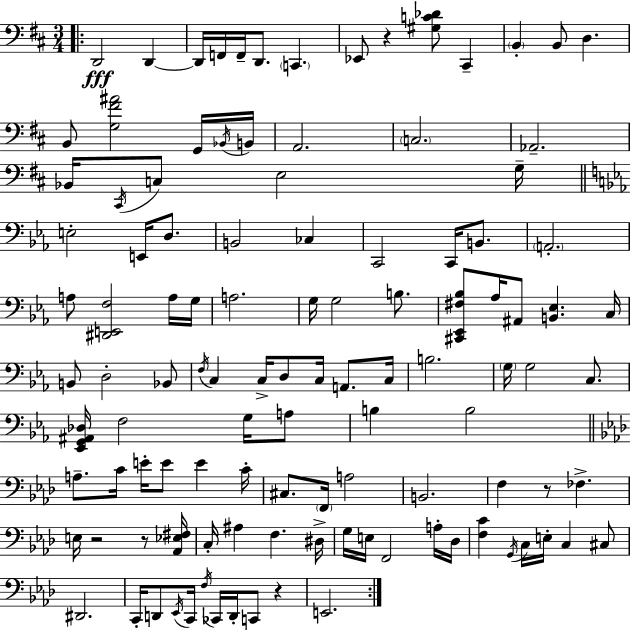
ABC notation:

X:1
T:
M:3/4
L:1/8
K:D clef=bass
|: !fff!D,,4 D,,2- | D,,/2 =F,,/2 !tenuto!=F,,/2 D,,3/2 =C,,3 | _E,, z2 [^G,=C_D] !tenuto!^C,,2 | .B,,2 B,, D,3 |
B,, [G,F^A]4 G,,/2 {/_B,,/2} =B,,/2 | A,,6 | =C,6 | !tenuto!_A,,6 |
_B,,/2 {/C,,/2} =C, E,4 !tenuto!G,/2 ||
K:Cm clef=bass
.=E,4 =E,,/2 D,3/2 | =B,,4 _C,2 | C,,4 C,,/2 =B,,3/2 | .=A,,6 |
=A, [^D,,=E,,F,]4 =A,/2 G,/2 | =A,6 | G,/2 G,4 =B,3/2 | [^C,,E,,^F,B,] A,/2 ^A,, [=B,,E,]3 =C,/2 |
=B,, .D,4 _B,, | {/F,/2} C,2 !accent!C,/2 D, C,/2 =A,,3/2 C,/2 | =B,6 | G,/2 G,4 C,3/2 |
[E,,G,,^A,,_D,]/2 F,4 G,/2 =A, | =B,2 =B,4 ||
K:Ab clef=bass
!tenuto!=A,3/2 C/2 .=E/2 =E =E2 .C/2 | ^C,3/2 F,,/2 =A,4 | =B,,6 | F,2 z !accent!_F,3 |
=E,/2 z4 z [A,,_E,^F,]/2 | .C,/2 ^A,2 F,3 !accent!^D,/2 | G,/2 =E,/2 F,,4 .=A,/2 D,/2 | [F,C]2 {/G,,/2} C,/2 .=E,/2 C,2 ^C, |
^D,,6 | .C,,/2 =D,, {/E,,/2} C,,/2 {/F,/2} _C,,/2 .=D,,/2 =C,, z2 | =E,,6 :|